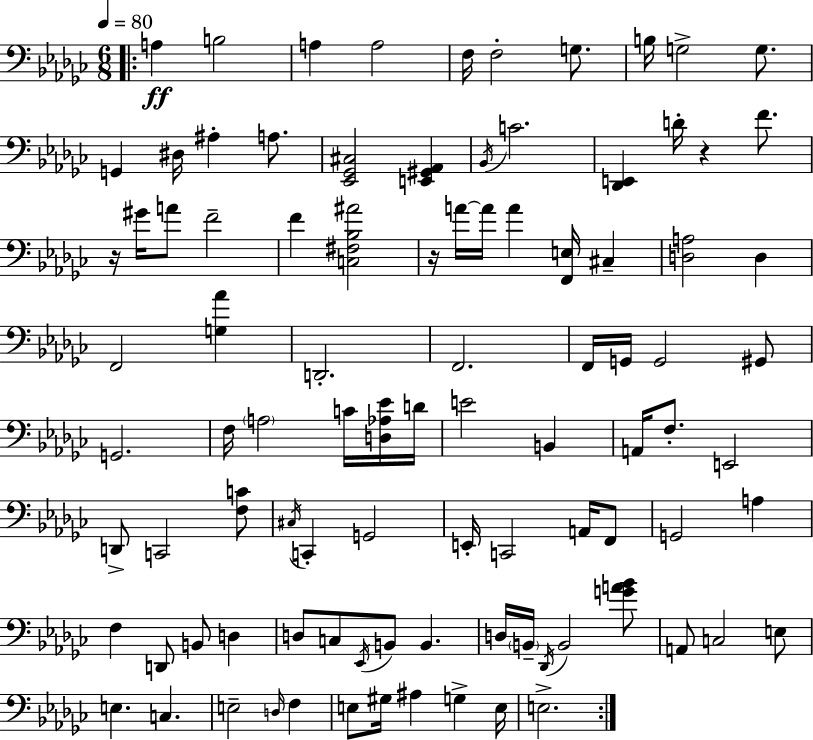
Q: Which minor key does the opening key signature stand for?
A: Eb minor